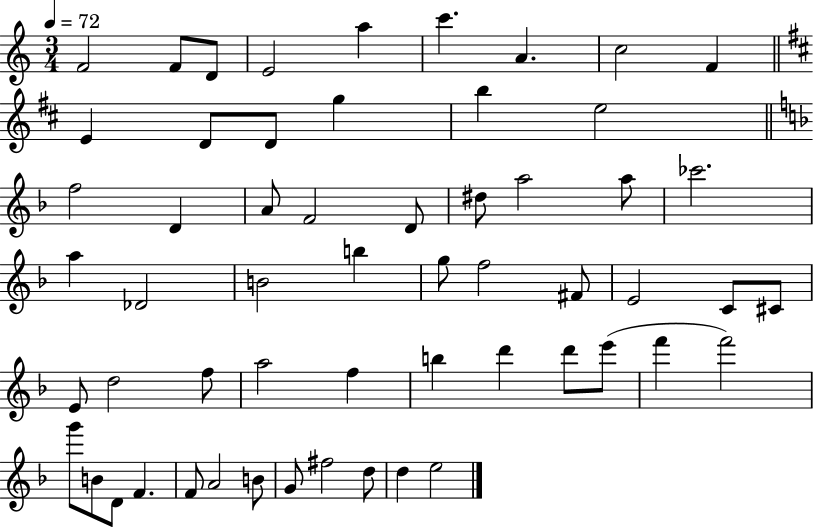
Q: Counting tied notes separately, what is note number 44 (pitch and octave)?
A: F6